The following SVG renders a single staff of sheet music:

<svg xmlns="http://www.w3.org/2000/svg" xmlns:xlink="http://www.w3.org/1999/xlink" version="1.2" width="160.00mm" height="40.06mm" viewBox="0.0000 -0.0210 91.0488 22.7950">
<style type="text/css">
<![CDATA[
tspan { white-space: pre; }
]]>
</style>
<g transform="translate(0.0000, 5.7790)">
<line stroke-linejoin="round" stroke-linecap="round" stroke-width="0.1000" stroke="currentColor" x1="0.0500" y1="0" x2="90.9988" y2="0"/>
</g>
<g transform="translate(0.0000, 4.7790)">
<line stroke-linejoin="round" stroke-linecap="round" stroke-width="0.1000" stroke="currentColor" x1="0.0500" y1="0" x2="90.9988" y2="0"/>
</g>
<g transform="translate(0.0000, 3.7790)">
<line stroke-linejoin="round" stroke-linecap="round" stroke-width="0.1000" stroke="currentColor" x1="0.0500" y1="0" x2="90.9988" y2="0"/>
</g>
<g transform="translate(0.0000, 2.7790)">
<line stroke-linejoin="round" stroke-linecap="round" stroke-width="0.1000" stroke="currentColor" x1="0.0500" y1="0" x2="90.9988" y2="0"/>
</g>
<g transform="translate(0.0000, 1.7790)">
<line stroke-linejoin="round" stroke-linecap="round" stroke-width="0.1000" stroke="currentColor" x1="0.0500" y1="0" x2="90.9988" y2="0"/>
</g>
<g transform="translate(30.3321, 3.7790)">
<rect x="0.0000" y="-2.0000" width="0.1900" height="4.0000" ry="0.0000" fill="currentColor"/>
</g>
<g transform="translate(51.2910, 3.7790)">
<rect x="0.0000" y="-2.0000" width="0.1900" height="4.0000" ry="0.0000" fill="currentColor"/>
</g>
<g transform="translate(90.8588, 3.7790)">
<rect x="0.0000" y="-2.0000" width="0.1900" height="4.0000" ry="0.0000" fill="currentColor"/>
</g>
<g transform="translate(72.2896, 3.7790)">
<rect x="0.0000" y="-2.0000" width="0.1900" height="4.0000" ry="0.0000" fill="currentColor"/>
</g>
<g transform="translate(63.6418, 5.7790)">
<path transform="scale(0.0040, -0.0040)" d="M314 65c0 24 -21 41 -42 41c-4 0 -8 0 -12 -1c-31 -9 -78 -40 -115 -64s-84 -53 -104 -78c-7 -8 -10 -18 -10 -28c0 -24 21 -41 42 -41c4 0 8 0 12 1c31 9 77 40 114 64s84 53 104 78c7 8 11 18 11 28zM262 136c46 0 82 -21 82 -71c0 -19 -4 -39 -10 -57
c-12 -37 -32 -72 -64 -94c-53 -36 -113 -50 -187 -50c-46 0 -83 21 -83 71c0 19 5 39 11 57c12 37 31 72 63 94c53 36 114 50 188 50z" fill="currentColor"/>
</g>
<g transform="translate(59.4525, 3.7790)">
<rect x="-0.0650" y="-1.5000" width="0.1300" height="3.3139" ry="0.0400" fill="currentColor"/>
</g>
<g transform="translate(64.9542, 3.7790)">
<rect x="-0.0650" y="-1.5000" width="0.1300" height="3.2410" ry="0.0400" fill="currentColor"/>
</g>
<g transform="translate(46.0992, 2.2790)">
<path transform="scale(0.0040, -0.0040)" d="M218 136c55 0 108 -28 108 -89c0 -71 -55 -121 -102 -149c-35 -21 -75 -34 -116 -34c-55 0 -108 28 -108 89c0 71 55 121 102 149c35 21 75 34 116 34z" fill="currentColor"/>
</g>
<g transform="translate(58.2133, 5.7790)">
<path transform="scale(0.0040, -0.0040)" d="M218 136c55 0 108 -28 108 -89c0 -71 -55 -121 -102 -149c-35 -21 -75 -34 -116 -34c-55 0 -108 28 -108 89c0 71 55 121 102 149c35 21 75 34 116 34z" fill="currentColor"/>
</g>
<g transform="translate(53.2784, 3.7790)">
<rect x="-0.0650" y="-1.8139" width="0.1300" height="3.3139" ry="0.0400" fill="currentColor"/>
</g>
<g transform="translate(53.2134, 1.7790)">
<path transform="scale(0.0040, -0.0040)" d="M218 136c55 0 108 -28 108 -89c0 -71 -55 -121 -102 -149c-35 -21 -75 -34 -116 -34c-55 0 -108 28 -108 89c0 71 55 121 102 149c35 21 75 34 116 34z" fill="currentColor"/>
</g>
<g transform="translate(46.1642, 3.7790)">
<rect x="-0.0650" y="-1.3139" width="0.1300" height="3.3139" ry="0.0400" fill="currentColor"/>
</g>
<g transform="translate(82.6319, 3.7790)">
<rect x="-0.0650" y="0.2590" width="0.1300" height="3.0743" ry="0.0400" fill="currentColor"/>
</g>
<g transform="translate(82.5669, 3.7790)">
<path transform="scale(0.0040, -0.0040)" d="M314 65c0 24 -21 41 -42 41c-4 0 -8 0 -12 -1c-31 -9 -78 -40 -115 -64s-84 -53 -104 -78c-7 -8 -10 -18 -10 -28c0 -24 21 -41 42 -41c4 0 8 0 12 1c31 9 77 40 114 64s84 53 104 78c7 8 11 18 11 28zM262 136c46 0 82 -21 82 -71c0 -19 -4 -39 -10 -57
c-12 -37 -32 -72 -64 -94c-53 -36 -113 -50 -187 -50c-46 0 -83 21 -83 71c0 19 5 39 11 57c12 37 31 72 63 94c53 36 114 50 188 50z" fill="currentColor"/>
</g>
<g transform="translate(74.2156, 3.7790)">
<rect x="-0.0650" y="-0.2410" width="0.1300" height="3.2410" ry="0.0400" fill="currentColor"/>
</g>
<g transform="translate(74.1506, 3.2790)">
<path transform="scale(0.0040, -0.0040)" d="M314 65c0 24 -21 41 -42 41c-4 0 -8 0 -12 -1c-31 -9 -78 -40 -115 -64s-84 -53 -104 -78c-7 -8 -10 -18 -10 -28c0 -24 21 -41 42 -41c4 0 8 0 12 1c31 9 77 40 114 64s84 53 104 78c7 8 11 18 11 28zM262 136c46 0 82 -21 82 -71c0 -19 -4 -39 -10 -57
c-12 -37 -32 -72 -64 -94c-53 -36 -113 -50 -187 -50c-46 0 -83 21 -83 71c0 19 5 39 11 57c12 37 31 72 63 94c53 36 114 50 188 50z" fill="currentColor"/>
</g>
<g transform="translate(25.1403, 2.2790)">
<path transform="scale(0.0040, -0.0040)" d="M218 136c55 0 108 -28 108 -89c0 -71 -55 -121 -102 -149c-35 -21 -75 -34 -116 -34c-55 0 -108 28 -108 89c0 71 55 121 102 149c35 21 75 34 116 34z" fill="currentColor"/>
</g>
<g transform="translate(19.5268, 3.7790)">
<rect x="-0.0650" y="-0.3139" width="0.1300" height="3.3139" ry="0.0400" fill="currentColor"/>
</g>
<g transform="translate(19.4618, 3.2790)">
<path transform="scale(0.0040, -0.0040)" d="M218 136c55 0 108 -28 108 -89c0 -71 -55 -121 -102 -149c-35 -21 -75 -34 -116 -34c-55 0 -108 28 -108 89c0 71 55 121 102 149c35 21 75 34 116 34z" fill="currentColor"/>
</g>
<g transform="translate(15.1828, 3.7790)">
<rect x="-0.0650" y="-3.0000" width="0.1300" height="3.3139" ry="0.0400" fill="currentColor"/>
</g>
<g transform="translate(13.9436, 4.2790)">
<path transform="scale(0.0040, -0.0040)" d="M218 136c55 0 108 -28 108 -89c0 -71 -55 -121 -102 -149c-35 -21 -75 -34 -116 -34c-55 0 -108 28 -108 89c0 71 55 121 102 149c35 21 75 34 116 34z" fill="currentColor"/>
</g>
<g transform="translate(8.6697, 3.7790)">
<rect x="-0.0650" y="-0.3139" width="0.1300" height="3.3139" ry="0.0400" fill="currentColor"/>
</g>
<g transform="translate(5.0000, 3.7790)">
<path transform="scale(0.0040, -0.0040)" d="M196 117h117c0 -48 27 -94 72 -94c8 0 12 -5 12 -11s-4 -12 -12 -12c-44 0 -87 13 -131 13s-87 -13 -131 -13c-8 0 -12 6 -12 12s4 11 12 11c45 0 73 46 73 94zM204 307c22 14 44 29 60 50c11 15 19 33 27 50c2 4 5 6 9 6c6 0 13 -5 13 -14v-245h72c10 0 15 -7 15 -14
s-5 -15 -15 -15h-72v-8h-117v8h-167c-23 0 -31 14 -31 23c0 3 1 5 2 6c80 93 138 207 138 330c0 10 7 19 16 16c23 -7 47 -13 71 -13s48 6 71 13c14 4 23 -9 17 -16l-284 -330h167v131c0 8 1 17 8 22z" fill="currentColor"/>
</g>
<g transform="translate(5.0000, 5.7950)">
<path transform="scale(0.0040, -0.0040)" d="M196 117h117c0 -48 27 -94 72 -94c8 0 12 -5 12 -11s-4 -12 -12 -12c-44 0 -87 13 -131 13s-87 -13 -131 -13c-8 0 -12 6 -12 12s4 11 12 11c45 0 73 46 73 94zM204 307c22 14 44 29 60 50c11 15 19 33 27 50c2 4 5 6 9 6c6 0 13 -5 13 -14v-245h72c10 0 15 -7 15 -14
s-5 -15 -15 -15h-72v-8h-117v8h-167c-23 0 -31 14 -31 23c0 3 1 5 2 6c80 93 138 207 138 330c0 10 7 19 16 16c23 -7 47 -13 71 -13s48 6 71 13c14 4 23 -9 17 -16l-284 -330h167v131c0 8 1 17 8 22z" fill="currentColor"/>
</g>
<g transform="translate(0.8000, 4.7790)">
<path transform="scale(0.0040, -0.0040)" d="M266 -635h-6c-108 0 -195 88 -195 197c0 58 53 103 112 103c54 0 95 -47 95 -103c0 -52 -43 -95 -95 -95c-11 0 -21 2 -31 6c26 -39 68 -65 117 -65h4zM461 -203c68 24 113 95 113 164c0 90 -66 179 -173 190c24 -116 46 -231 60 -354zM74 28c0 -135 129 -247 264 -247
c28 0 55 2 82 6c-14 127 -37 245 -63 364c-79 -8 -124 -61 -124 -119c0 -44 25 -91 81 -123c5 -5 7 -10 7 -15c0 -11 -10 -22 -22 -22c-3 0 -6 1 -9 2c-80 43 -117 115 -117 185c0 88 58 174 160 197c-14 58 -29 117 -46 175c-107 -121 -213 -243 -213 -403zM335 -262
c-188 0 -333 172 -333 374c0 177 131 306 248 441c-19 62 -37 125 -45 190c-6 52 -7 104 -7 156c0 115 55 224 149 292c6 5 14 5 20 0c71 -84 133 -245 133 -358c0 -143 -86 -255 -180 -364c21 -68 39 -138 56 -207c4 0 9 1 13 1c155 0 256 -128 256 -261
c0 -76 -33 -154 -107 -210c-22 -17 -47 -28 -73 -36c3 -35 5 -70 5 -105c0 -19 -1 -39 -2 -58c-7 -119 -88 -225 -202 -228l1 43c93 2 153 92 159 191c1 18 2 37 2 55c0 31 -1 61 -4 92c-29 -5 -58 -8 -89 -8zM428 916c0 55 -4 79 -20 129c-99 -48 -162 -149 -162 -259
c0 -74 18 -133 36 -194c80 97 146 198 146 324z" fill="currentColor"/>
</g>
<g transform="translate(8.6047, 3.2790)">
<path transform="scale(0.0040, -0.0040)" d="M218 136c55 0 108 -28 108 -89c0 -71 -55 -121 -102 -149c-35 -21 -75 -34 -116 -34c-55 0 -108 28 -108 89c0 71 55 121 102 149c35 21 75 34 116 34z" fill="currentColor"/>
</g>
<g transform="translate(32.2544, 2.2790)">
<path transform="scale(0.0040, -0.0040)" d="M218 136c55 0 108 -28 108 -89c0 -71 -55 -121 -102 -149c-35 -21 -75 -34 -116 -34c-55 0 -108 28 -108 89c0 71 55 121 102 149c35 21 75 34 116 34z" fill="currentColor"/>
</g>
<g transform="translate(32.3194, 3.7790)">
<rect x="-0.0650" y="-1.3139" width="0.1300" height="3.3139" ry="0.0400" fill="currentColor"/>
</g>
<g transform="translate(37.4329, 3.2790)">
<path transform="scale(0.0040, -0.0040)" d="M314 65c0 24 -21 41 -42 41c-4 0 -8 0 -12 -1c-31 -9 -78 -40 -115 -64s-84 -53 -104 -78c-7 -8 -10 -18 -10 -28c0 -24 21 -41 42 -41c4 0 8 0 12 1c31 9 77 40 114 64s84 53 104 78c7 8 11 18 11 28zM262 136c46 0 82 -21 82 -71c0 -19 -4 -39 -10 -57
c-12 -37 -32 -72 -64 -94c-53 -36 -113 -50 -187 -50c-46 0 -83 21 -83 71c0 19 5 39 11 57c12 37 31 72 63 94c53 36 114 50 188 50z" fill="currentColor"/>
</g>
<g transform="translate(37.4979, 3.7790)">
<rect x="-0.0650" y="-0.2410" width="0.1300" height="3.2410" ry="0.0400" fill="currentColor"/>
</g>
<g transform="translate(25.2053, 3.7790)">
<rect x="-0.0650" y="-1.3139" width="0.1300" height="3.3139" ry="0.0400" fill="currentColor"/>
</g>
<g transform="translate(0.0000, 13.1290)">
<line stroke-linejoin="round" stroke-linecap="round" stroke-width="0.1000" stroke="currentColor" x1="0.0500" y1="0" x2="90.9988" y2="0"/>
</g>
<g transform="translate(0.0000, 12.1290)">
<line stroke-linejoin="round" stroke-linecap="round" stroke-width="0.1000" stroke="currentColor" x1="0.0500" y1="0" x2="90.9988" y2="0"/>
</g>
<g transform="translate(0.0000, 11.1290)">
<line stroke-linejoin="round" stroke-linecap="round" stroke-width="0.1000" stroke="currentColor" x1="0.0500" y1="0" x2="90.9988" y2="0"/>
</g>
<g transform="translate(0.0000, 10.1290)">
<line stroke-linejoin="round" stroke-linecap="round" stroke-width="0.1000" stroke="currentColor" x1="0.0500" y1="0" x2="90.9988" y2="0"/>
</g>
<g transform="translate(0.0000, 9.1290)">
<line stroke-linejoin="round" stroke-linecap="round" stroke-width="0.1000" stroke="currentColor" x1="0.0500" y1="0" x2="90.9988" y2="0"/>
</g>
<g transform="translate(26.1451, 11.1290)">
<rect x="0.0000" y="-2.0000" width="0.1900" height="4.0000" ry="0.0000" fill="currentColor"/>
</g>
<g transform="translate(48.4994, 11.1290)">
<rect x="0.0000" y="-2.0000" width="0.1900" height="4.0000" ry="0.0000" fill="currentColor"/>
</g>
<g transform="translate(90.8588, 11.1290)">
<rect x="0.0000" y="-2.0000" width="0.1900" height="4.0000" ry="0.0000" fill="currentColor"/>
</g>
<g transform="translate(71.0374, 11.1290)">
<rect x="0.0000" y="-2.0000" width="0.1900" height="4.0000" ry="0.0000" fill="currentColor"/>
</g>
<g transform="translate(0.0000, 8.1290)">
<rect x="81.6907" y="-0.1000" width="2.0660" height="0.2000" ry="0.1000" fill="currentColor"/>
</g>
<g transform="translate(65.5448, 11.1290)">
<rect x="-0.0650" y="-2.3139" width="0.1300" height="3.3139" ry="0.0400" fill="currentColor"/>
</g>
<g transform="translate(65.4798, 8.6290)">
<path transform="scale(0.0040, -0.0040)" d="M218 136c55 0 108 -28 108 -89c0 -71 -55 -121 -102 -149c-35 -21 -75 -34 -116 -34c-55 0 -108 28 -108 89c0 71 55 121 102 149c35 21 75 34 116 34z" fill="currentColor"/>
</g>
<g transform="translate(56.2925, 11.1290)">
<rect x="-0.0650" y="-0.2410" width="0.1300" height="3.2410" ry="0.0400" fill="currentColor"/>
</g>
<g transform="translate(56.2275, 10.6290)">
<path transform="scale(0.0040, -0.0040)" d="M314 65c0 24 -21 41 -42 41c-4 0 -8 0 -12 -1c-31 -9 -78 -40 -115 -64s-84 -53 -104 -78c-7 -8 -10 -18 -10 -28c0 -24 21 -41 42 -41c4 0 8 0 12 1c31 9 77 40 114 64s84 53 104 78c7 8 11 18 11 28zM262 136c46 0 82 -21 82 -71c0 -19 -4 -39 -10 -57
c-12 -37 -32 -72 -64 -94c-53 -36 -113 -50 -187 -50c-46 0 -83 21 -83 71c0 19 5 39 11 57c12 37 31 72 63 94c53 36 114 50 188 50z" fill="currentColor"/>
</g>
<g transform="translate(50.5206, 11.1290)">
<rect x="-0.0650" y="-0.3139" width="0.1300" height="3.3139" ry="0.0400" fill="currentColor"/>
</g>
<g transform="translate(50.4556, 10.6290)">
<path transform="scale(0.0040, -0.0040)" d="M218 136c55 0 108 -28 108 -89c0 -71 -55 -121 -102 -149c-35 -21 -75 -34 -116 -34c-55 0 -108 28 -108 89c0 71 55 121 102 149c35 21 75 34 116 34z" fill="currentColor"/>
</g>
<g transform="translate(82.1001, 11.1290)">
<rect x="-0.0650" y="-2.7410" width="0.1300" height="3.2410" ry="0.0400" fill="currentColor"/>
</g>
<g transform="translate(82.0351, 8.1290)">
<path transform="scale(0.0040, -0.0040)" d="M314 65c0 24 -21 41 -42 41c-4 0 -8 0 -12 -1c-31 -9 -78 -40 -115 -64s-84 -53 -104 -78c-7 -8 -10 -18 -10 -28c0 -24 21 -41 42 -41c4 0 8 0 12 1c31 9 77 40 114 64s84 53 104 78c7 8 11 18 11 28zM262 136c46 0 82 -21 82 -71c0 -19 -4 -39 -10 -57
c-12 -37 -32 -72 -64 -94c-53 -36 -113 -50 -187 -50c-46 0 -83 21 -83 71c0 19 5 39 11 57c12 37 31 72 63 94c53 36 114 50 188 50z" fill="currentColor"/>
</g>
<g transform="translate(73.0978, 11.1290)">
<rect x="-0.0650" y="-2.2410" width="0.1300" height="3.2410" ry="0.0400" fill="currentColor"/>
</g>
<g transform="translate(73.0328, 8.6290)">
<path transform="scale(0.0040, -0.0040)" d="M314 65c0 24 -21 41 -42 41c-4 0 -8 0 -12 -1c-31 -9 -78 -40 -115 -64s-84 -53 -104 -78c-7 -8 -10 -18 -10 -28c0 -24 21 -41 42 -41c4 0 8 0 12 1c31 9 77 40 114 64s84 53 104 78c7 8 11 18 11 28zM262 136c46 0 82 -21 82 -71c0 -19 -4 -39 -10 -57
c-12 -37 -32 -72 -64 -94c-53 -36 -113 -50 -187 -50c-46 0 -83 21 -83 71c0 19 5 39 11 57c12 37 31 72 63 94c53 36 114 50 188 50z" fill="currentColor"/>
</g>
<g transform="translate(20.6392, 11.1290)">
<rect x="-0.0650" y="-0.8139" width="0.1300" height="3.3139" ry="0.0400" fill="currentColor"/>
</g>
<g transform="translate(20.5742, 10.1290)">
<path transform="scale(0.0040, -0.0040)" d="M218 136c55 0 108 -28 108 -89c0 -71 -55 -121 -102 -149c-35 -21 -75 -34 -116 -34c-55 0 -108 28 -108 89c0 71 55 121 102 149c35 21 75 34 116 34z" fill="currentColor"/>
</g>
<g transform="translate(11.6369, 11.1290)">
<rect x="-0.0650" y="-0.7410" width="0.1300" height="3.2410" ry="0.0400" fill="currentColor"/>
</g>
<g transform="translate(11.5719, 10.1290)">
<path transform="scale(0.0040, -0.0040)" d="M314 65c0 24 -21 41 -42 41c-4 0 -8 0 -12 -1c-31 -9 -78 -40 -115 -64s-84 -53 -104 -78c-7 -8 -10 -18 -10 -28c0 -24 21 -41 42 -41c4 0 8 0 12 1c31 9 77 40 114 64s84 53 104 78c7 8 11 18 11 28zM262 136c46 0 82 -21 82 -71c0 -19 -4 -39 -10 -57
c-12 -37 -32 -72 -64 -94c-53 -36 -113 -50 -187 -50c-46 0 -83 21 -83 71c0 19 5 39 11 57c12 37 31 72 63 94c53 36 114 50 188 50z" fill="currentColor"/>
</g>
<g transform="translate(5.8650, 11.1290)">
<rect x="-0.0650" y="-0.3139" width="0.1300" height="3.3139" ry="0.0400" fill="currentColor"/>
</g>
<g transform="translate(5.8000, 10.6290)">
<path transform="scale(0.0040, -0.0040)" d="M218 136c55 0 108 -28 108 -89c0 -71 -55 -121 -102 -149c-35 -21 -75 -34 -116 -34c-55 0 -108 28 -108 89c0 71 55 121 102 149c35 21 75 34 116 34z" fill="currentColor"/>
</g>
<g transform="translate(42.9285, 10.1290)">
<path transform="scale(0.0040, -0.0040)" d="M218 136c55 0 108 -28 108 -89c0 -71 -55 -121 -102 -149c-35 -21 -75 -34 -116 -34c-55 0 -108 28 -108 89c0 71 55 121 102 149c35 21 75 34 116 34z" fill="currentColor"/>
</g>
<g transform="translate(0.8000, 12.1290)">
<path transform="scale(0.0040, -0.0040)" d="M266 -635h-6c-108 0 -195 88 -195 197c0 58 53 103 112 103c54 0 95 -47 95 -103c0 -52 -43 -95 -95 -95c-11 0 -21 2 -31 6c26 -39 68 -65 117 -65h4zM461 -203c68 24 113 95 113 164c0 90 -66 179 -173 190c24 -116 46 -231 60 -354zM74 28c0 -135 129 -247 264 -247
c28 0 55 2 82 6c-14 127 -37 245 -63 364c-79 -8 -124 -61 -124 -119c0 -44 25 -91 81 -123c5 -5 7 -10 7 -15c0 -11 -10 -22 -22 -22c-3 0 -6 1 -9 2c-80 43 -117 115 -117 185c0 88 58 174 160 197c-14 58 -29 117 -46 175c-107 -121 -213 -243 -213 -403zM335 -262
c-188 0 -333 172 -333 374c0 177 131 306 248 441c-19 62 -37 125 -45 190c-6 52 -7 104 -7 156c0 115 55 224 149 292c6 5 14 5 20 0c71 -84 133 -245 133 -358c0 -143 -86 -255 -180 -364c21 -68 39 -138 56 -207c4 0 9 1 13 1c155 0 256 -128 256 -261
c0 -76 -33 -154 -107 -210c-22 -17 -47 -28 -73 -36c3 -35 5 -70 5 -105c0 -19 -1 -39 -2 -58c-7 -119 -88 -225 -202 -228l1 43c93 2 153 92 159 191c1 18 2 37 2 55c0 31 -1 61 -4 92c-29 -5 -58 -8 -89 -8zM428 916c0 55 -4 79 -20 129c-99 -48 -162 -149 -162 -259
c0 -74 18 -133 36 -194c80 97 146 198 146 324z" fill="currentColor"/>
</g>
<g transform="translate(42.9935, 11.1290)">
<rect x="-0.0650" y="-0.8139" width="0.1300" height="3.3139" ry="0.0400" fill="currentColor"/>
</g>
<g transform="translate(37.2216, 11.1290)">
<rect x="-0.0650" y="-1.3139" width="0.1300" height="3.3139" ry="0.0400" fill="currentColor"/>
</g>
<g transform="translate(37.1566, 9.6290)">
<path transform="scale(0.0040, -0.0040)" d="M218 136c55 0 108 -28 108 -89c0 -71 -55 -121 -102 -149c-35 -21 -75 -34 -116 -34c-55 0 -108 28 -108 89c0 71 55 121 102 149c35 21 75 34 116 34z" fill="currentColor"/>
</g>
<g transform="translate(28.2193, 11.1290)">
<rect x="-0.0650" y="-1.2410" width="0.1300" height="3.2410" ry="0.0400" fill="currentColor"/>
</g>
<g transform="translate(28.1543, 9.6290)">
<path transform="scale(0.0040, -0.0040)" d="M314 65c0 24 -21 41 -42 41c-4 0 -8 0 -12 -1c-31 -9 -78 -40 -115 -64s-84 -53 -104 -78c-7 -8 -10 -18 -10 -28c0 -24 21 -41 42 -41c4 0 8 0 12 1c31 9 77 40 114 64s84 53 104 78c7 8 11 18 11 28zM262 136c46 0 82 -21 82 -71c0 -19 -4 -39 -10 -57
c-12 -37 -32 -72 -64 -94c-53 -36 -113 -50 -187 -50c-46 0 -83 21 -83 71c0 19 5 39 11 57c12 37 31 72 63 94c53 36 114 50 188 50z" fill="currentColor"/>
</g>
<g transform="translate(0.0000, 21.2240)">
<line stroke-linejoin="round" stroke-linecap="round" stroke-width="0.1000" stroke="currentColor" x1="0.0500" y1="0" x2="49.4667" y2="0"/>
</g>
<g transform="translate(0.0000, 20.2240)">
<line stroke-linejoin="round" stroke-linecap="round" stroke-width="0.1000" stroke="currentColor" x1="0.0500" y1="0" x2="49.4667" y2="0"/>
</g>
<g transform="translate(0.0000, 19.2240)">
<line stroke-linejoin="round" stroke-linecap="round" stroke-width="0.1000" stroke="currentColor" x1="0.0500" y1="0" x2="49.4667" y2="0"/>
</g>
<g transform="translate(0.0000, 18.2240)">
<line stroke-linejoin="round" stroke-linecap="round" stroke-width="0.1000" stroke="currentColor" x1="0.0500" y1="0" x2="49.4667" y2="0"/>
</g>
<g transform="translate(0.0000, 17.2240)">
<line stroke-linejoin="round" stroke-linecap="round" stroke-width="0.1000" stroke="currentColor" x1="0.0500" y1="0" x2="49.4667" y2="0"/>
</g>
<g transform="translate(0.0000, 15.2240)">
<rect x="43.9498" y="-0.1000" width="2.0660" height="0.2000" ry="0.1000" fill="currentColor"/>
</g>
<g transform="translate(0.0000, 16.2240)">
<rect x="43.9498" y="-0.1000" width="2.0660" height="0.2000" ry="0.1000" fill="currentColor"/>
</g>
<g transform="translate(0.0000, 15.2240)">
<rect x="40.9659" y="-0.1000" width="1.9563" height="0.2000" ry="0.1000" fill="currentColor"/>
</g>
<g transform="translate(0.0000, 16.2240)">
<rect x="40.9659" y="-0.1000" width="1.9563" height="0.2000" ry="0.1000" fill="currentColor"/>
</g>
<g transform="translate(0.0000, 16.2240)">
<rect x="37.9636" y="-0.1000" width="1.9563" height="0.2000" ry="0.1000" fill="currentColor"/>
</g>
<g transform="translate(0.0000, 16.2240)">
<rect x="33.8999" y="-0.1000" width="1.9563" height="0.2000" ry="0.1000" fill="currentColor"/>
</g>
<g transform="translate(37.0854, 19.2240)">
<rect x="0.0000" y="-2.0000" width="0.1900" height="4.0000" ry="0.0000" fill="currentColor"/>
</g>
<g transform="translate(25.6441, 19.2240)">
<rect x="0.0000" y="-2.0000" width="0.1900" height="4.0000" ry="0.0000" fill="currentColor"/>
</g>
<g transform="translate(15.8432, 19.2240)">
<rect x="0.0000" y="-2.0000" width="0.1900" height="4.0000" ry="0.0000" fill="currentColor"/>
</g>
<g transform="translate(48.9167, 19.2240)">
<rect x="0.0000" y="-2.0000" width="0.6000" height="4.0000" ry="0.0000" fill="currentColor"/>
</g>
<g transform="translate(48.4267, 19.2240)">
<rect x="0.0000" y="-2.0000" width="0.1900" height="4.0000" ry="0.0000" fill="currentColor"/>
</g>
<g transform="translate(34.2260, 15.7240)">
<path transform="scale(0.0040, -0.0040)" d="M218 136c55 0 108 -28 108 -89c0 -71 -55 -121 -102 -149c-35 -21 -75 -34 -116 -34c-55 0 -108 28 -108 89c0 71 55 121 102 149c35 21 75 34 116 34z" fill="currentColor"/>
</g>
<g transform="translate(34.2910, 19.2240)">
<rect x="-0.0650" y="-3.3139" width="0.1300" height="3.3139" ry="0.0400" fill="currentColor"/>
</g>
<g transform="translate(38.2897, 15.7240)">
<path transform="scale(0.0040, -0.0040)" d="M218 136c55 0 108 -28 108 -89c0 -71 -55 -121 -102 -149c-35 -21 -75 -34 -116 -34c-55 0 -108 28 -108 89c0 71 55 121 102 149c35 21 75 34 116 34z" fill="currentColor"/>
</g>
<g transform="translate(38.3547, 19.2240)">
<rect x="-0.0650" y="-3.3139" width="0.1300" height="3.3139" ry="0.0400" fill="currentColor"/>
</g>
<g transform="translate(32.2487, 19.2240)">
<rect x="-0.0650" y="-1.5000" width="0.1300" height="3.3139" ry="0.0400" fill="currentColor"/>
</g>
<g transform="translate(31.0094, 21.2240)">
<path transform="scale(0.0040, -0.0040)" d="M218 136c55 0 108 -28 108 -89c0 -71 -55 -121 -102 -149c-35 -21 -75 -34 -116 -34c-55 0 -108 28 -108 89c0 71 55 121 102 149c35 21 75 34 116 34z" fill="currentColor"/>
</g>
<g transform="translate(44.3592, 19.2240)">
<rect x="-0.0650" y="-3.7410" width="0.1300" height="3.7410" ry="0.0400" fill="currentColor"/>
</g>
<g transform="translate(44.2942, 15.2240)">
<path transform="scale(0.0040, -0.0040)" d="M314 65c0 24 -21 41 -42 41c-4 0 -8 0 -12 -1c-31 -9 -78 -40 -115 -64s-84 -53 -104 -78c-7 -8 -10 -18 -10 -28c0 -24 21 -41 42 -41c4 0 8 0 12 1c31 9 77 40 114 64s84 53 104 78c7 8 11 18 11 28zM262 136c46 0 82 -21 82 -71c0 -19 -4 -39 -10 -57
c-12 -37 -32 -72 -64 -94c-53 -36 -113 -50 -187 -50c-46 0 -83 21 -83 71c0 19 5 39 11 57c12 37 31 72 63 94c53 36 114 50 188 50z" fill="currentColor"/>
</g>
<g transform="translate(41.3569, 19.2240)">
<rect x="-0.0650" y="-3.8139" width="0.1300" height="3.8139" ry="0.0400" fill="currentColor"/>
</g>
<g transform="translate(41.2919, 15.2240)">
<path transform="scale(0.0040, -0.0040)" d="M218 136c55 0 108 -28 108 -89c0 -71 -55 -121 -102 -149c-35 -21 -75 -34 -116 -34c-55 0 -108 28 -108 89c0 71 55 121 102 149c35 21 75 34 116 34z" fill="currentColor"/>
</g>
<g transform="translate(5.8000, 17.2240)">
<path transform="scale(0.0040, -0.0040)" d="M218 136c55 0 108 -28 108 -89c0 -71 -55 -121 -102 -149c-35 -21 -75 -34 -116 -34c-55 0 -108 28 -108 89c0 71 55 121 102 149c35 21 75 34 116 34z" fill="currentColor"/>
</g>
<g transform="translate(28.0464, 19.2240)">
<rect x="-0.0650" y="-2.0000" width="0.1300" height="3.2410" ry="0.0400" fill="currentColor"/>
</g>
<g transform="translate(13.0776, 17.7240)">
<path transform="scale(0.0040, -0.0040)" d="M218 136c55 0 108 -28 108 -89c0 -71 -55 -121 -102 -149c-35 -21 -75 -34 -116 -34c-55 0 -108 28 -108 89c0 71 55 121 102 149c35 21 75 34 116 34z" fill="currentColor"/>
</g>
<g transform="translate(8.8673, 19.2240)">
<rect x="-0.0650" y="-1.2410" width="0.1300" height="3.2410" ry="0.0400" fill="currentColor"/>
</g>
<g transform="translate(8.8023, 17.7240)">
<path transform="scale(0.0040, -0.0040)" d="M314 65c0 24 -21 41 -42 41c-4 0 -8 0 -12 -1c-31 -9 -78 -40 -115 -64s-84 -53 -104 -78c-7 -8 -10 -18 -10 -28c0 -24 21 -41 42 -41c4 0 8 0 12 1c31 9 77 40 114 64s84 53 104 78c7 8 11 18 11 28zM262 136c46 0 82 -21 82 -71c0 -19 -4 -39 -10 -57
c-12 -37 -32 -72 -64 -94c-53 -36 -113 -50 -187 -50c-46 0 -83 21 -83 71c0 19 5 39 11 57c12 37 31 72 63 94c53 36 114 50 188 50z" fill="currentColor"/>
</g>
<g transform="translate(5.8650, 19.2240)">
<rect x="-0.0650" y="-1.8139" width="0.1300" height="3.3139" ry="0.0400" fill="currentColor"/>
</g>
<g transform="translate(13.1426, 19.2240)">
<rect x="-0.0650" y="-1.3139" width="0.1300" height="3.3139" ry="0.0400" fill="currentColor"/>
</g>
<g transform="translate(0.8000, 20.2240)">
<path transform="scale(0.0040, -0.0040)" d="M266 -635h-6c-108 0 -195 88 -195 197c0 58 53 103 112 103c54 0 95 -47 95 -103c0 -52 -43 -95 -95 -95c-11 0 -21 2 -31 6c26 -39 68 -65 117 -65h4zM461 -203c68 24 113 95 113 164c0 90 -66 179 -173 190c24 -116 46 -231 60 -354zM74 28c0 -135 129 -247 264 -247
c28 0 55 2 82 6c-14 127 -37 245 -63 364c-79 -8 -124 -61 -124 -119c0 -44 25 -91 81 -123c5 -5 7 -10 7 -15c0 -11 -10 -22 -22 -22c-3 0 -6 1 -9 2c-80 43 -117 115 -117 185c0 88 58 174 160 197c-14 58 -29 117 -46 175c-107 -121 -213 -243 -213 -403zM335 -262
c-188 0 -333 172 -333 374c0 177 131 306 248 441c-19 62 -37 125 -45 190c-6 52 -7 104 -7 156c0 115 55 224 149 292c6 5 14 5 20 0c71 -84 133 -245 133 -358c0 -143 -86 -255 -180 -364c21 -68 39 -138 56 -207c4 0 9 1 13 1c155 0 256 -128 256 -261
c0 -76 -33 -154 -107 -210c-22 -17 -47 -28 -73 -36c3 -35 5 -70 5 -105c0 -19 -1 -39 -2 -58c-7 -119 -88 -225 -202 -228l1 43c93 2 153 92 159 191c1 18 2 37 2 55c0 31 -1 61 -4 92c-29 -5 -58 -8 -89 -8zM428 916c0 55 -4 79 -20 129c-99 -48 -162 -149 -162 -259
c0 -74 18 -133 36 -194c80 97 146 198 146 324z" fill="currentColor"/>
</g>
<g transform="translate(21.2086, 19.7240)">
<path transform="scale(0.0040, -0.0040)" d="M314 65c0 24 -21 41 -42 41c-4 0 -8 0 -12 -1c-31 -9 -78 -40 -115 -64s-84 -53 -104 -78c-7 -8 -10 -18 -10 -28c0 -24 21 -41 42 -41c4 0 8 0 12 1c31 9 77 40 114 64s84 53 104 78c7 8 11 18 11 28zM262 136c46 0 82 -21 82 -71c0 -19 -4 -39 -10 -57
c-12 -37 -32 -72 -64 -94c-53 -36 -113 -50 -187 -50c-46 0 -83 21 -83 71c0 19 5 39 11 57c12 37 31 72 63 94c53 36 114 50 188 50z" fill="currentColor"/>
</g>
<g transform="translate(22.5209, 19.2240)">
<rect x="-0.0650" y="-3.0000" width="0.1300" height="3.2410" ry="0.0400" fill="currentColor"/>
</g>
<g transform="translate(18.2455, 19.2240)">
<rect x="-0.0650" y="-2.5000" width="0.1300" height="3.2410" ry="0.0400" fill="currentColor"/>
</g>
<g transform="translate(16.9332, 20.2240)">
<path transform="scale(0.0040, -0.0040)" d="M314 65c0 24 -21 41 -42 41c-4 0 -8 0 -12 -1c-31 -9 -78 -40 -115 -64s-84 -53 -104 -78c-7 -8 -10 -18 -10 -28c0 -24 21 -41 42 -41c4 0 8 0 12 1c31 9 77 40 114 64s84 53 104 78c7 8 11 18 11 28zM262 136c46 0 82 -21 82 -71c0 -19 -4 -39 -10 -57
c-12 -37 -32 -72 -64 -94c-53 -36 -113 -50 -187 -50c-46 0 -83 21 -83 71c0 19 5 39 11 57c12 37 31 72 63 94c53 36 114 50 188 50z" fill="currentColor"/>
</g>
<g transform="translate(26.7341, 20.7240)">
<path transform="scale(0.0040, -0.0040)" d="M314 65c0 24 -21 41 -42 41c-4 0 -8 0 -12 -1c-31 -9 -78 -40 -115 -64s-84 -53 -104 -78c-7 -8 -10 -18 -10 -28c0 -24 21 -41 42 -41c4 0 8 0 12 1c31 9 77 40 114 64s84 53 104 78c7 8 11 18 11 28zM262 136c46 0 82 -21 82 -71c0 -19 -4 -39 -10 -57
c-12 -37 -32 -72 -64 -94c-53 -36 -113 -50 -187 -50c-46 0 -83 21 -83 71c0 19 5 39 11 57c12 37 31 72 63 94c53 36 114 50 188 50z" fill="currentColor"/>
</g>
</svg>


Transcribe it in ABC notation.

X:1
T:
M:4/4
L:1/8
K:C
c2 A2 c2 e2 | e2 c4 e2 | f2 E2 E4 | c4 B4 |
c2 d4 d2 | e4 e2 d2 | c2 c4 g2 | g4 a4 |
f2 e4 e2 | G4 A4 | F4 E2 b2 | b2 c'2 c'4 |]